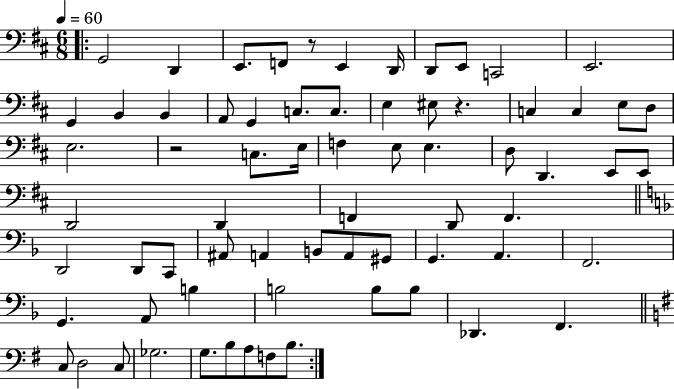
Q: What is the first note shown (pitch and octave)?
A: G2